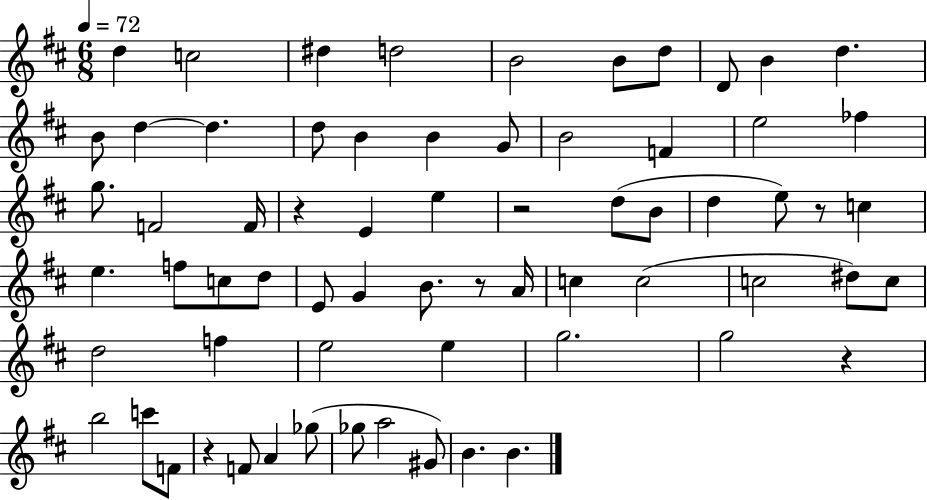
X:1
T:
M:6/8
L:1/8
Q:1/4=72
K:D
d2 =c4 | ^d2 =d4 | B4 B d | D B2 d3 |
B d2- d3 | d B2 B2 G | B4 =F2 | e4 _f2 |
g3/2 =F4 =F/2 | z2 E2 e2 | z4 (d B | d2 e) z =c2 |
e3 =f =c d | E G2 B3/2 z A/2 | =c2 (=c4 | =c4 ^d) =c |
d4 =f2 | e4 e2 | g6 | g4 z2 |
b4 =c' =F | z2 =F A2 (_g | _g a4 ^G) | B3 B3 |]